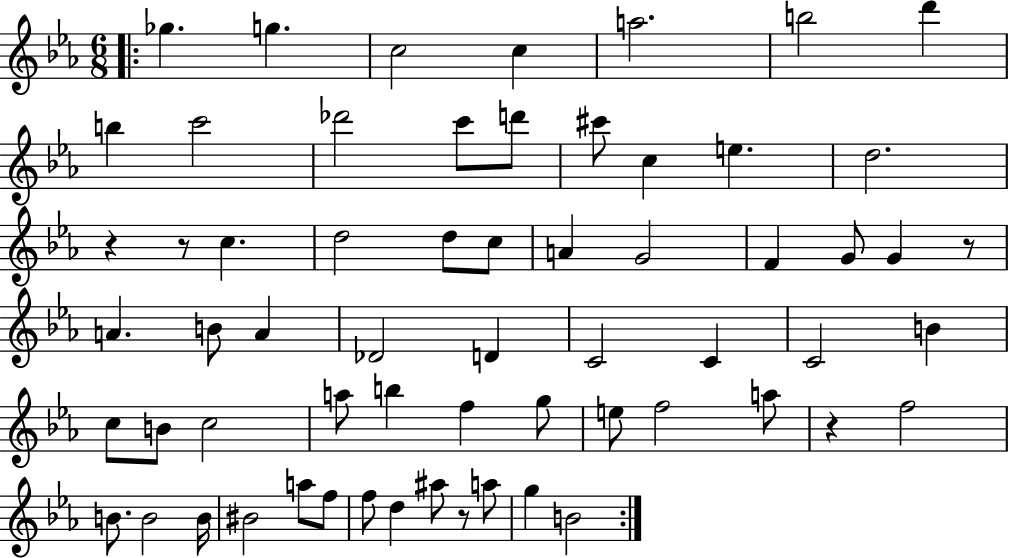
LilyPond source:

{
  \clef treble
  \numericTimeSignature
  \time 6/8
  \key ees \major
  \repeat volta 2 { \bar ".|:" ges''4. g''4. | c''2 c''4 | a''2. | b''2 d'''4 | \break b''4 c'''2 | des'''2 c'''8 d'''8 | cis'''8 c''4 e''4. | d''2. | \break r4 r8 c''4. | d''2 d''8 c''8 | a'4 g'2 | f'4 g'8 g'4 r8 | \break a'4. b'8 a'4 | des'2 d'4 | c'2 c'4 | c'2 b'4 | \break c''8 b'8 c''2 | a''8 b''4 f''4 g''8 | e''8 f''2 a''8 | r4 f''2 | \break b'8. b'2 b'16 | bis'2 a''8 f''8 | f''8 d''4 ais''8 r8 a''8 | g''4 b'2 | \break }
}